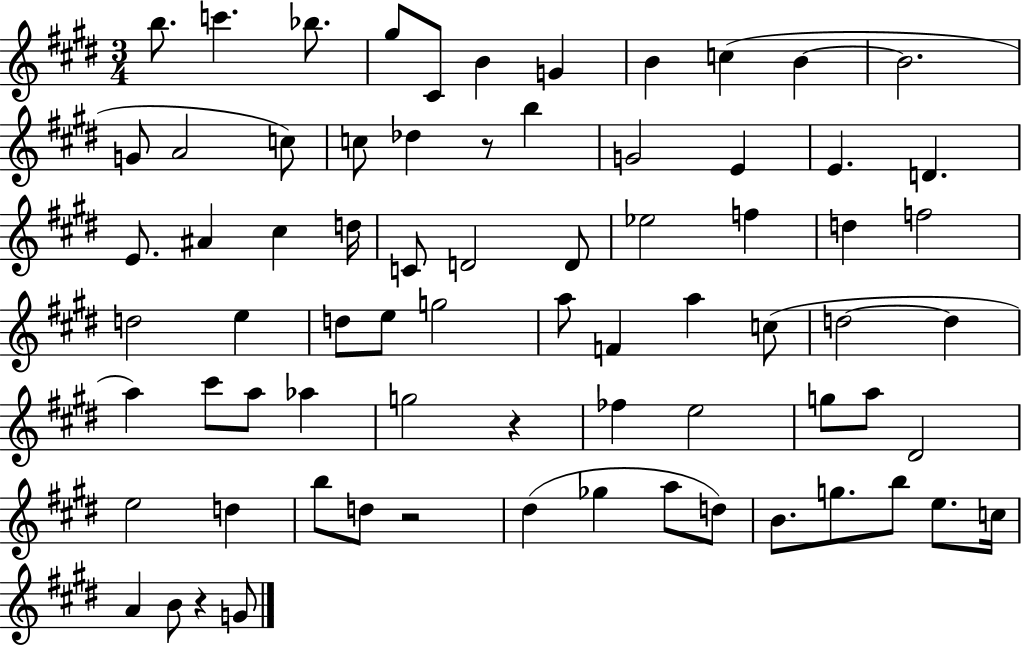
B5/e. C6/q. Bb5/e. G#5/e C#4/e B4/q G4/q B4/q C5/q B4/q B4/h. G4/e A4/h C5/e C5/e Db5/q R/e B5/q G4/h E4/q E4/q. D4/q. E4/e. A#4/q C#5/q D5/s C4/e D4/h D4/e Eb5/h F5/q D5/q F5/h D5/h E5/q D5/e E5/e G5/h A5/e F4/q A5/q C5/e D5/h D5/q A5/q C#6/e A5/e Ab5/q G5/h R/q Fb5/q E5/h G5/e A5/e D#4/h E5/h D5/q B5/e D5/e R/h D#5/q Gb5/q A5/e D5/e B4/e. G5/e. B5/e E5/e. C5/s A4/q B4/e R/q G4/e